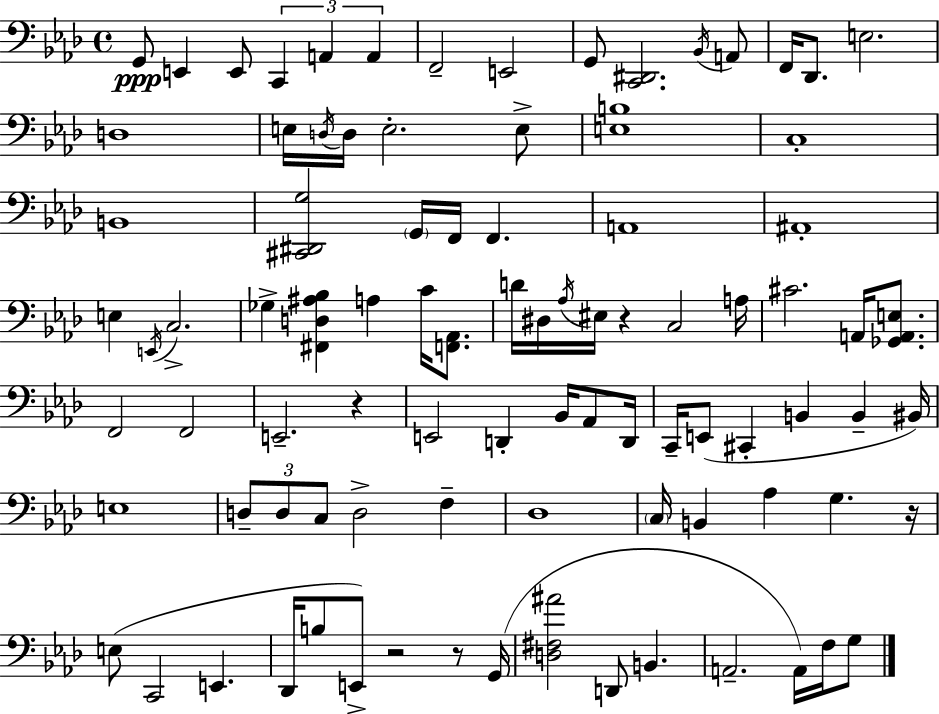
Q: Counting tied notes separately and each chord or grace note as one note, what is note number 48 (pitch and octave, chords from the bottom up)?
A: F2